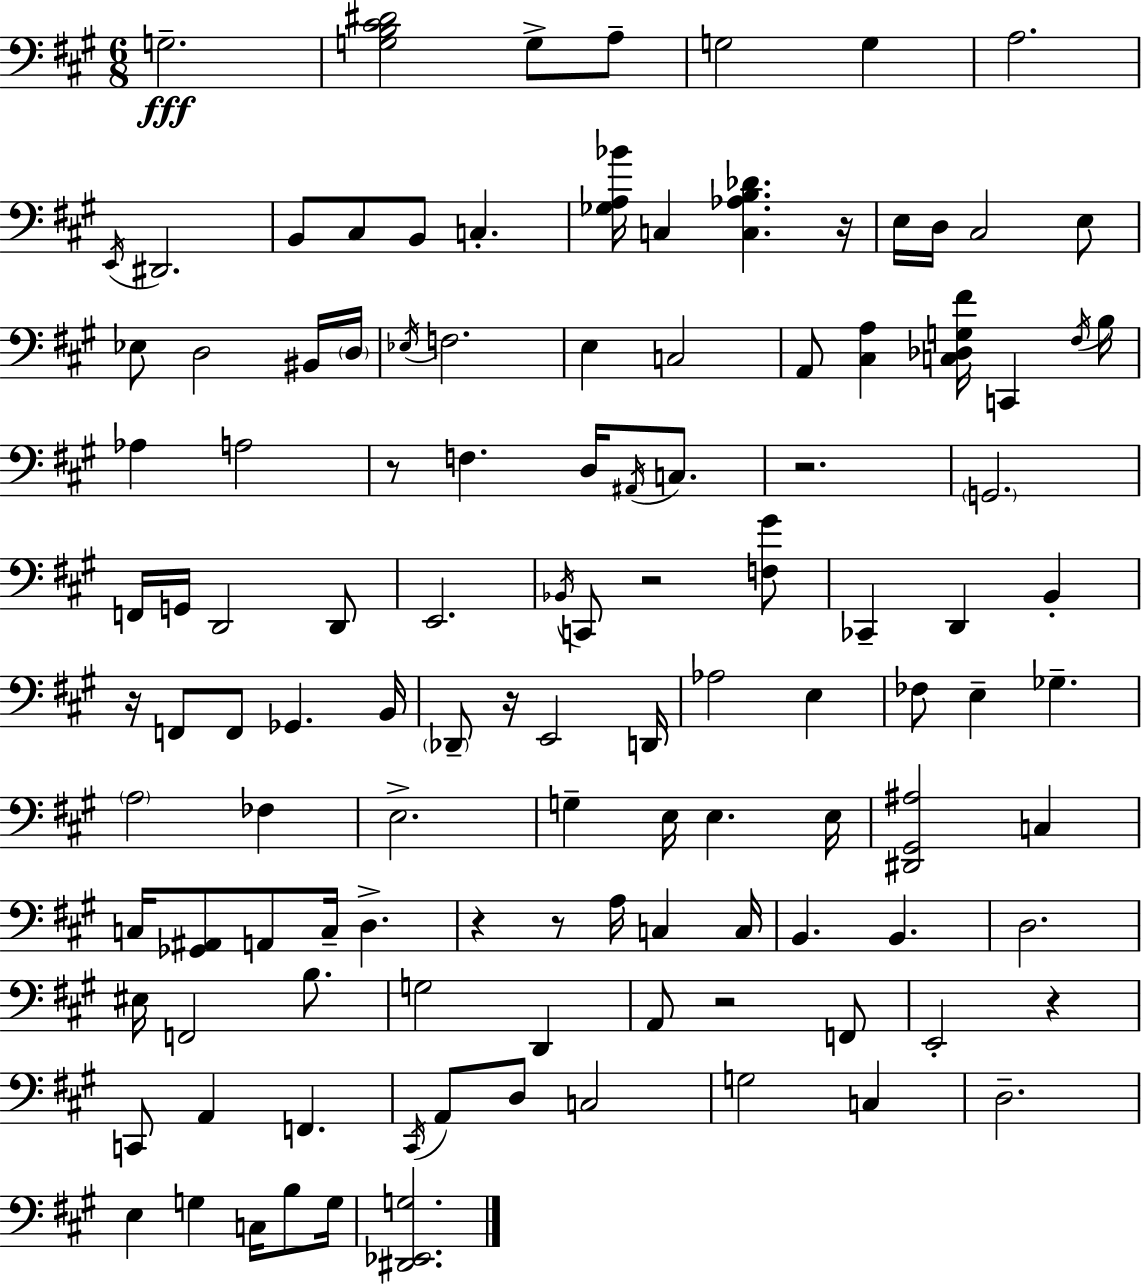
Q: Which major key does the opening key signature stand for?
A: A major